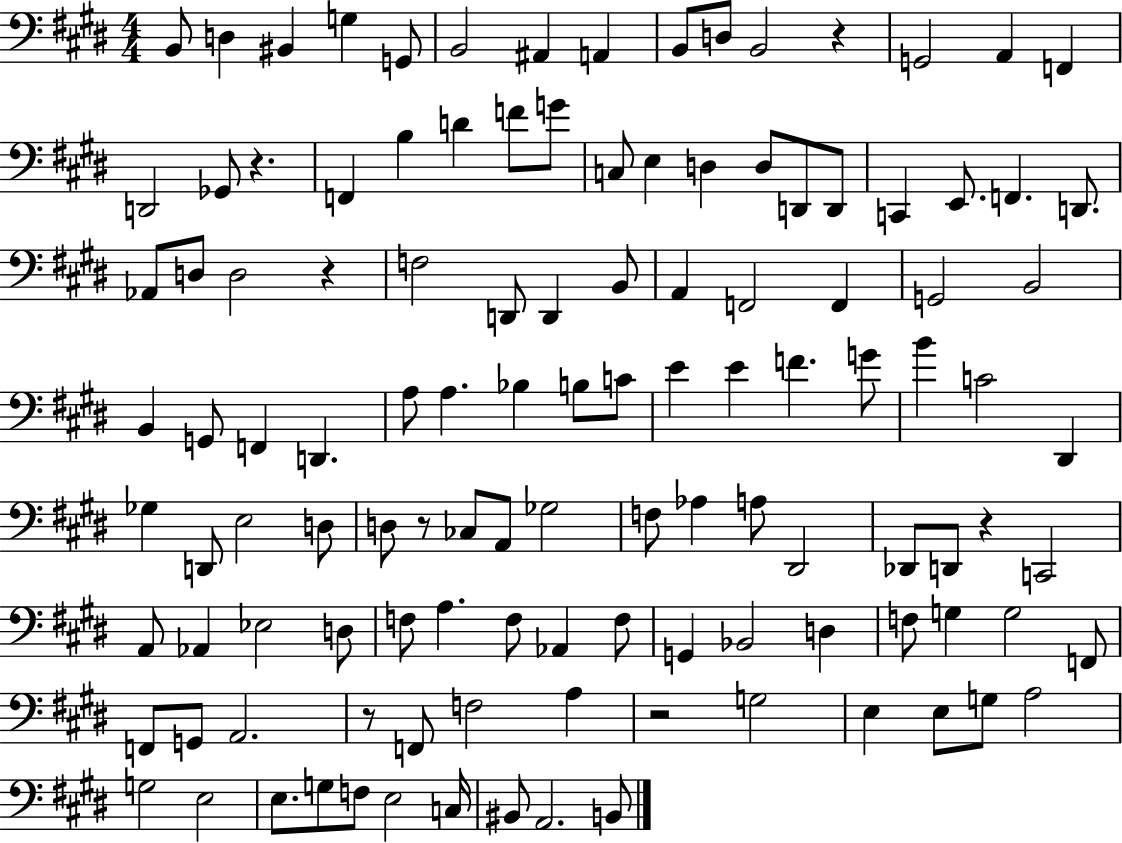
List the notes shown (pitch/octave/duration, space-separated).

B2/e D3/q B#2/q G3/q G2/e B2/h A#2/q A2/q B2/e D3/e B2/h R/q G2/h A2/q F2/q D2/h Gb2/e R/q. F2/q B3/q D4/q F4/e G4/e C3/e E3/q D3/q D3/e D2/e D2/e C2/q E2/e. F2/q. D2/e. Ab2/e D3/e D3/h R/q F3/h D2/e D2/q B2/e A2/q F2/h F2/q G2/h B2/h B2/q G2/e F2/q D2/q. A3/e A3/q. Bb3/q B3/e C4/e E4/q E4/q F4/q. G4/e B4/q C4/h D#2/q Gb3/q D2/e E3/h D3/e D3/e R/e Cb3/e A2/e Gb3/h F3/e Ab3/q A3/e D#2/h Db2/e D2/e R/q C2/h A2/e Ab2/q Eb3/h D3/e F3/e A3/q. F3/e Ab2/q F3/e G2/q Bb2/h D3/q F3/e G3/q G3/h F2/e F2/e G2/e A2/h. R/e F2/e F3/h A3/q R/h G3/h E3/q E3/e G3/e A3/h G3/h E3/h E3/e. G3/e F3/e E3/h C3/s B#2/e A2/h. B2/e